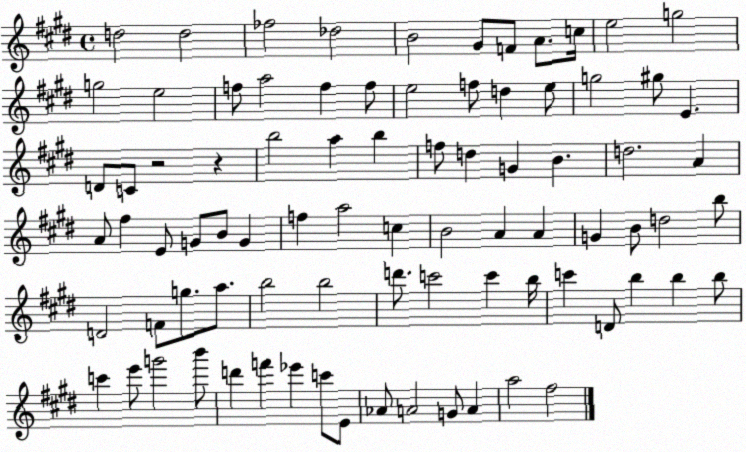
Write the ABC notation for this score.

X:1
T:
M:C
L:1/8
K:E
=d4 =d4 | _f4 _d4 | B4 G =F A3/2 =c/2 | e4 =g4 |
=g4 e4 | =f a4 =f2 =f | e4 =f =d2 e | =g4 ^g E3 |
=D =C z4 z2 | b4 a2 b2 | =f =d2 =G2 B3 | =d6 A2 |
A f2 E =G B =G2 | =f2 a4 =c2 | B4 A2 A2 | =G2 B =d4 b |
=D4 =F =g3/2 a3/2 | b4 b4 | =d'3/2 =c'4 =c'2 b/2 | =c'2 =D b2 b2 b |
=c'2 e' =g'4 b' | =d'2 =f'2 _e'2 =c' =E | _A =A4 =G =A2 | a4 f4 |]